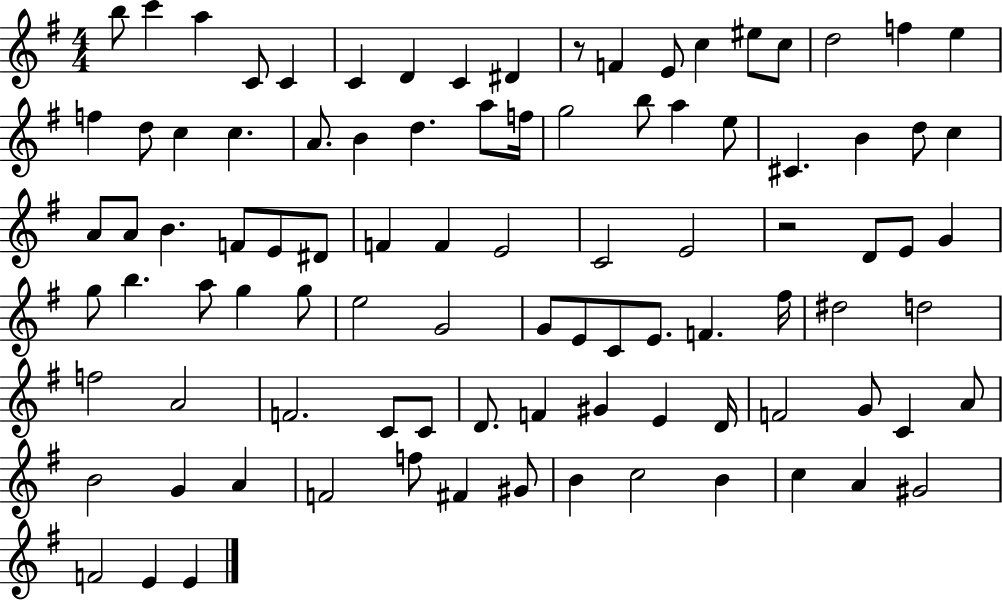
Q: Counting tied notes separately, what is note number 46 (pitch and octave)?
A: D4